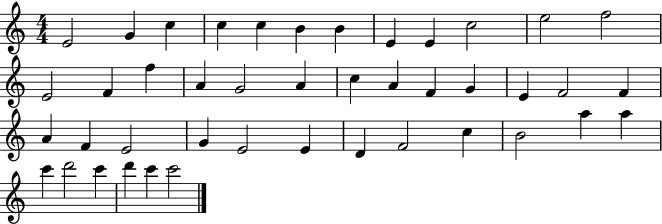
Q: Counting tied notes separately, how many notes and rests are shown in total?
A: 43